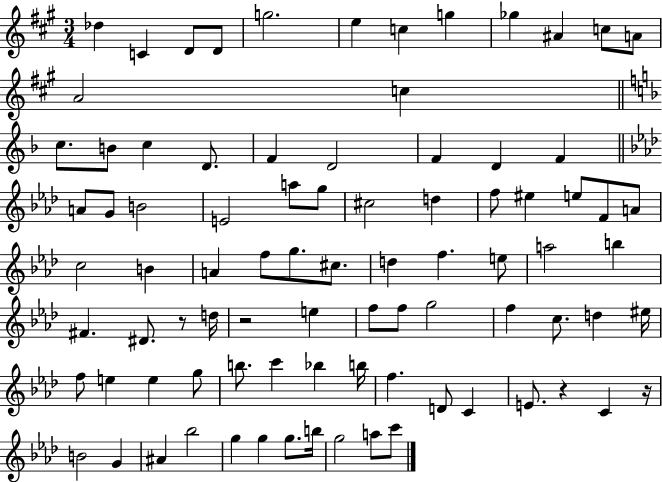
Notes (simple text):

Db5/q C4/q D4/e D4/e G5/h. E5/q C5/q G5/q Gb5/q A#4/q C5/e A4/e A4/h C5/q C5/e. B4/e C5/q D4/e. F4/q D4/h F4/q D4/q F4/q A4/e G4/e B4/h E4/h A5/e G5/e C#5/h D5/q F5/e E#5/q E5/e F4/e A4/e C5/h B4/q A4/q F5/e G5/e. C#5/e. D5/q F5/q. E5/e A5/h B5/q F#4/q. D#4/e. R/e D5/s R/h E5/q F5/e F5/e G5/h F5/q C5/e. D5/q E#5/s F5/e E5/q E5/q G5/e B5/e. C6/q Bb5/q B5/s F5/q. D4/e C4/q E4/e. R/q C4/q R/s B4/h G4/q A#4/q Bb5/h G5/q G5/q G5/e. B5/s G5/h A5/e C6/e